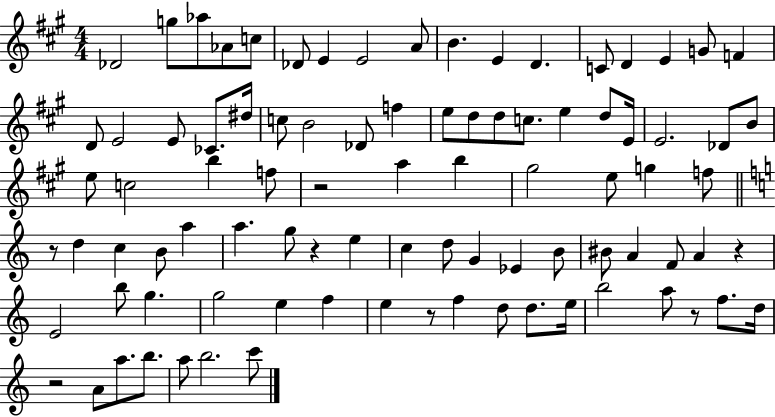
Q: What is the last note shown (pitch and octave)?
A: C6